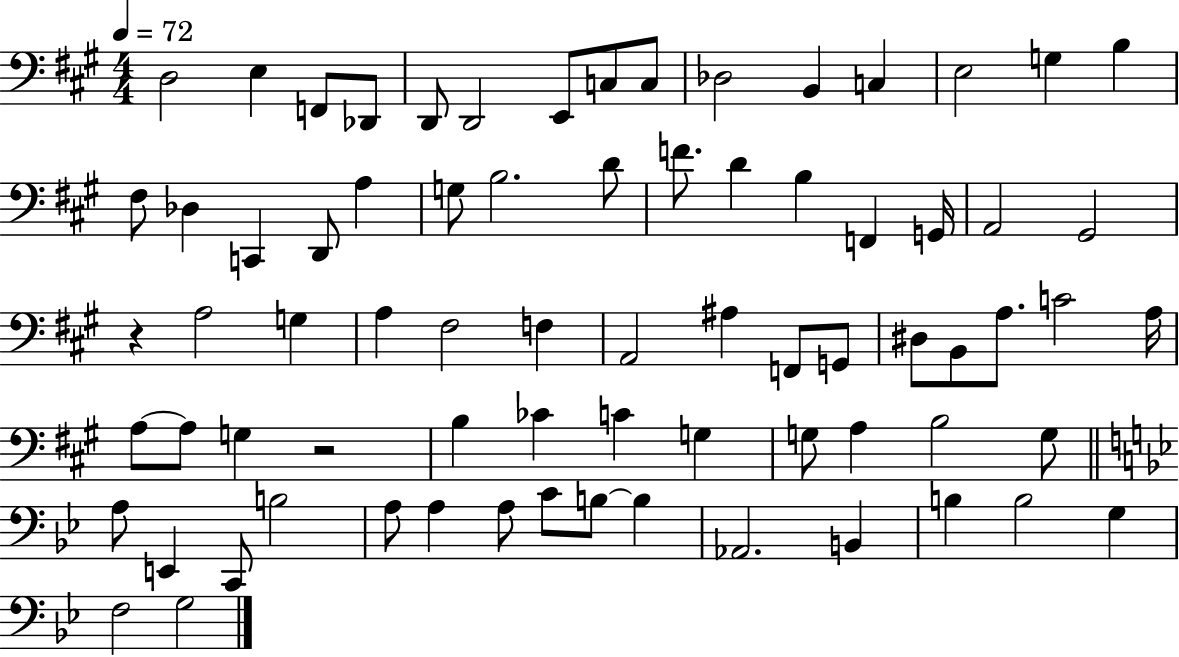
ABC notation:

X:1
T:
M:4/4
L:1/8
Q:1/4=72
K:A clef=bass
D,4 E,2 =F,, _D,, | D,, D,,4 E,, =C, =C, | _D,4 B,,2 =C,2 | E,4 =G,2 B,2 |
F, _D,2 =C,,2 =D,, A,2 | =G, B,6 D | =F3/2 D2 B,2 =F,,2 =G,,/2 | A,,4 G,,4 |
z2 A,4 =G,2 | A,2 F,4 =F,2 | A,,4 ^A,2 =F,, =G,, | ^D, B,, A,3/2 =C4 A,/2 |
A,- A, =G,2 z4 | B,2 _C2 =C2 =G,2 | =G, A,2 B,4 =G, ||
K:Bb clef=bass
A, =E,,2 C,, =B,4 | A, A,2 A, C =B,- =B,2 | _A,,6 =B,,2 | =B,2 =B,4 G,2 |
F,4 G,4 |]